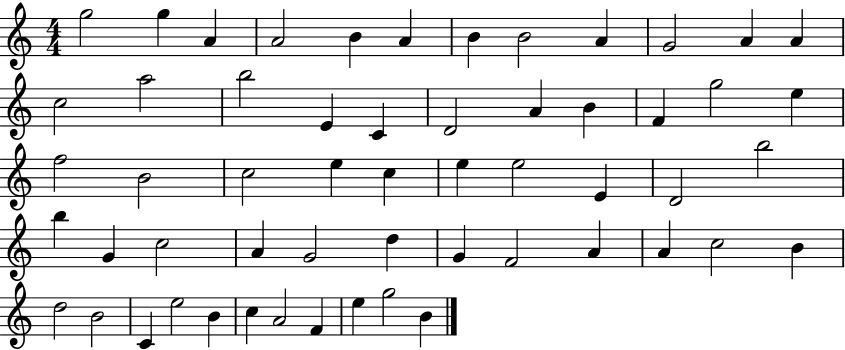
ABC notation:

X:1
T:
M:4/4
L:1/8
K:C
g4 g2 A2 | A4 B2 A2 | B2 B4 A2 | G4 A2 A2 |
c4 a4 | b4 E2 C2 | D4 A2 B2 | F2 g4 e2 |
f4 B4 | c4 e2 c2 | e2 e4 E2 | D4 b4 |
b2 G2 c4 | A2 G4 d2 | G2 F4 A2 | A2 c4 B2 |
d4 B4 | C2 e4 B2 | c2 A4 F2 | e2 g4 B2 |]